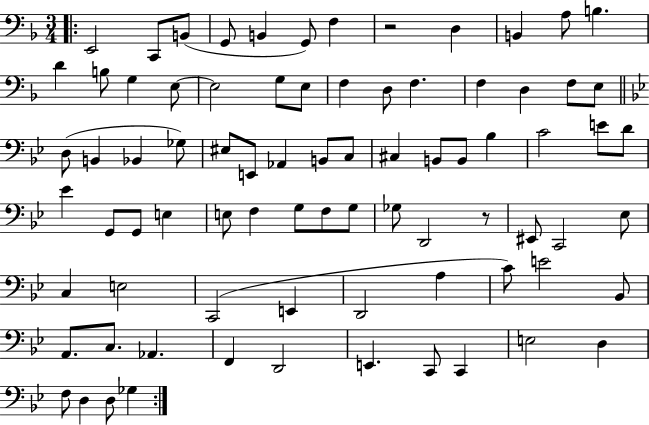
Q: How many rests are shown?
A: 2